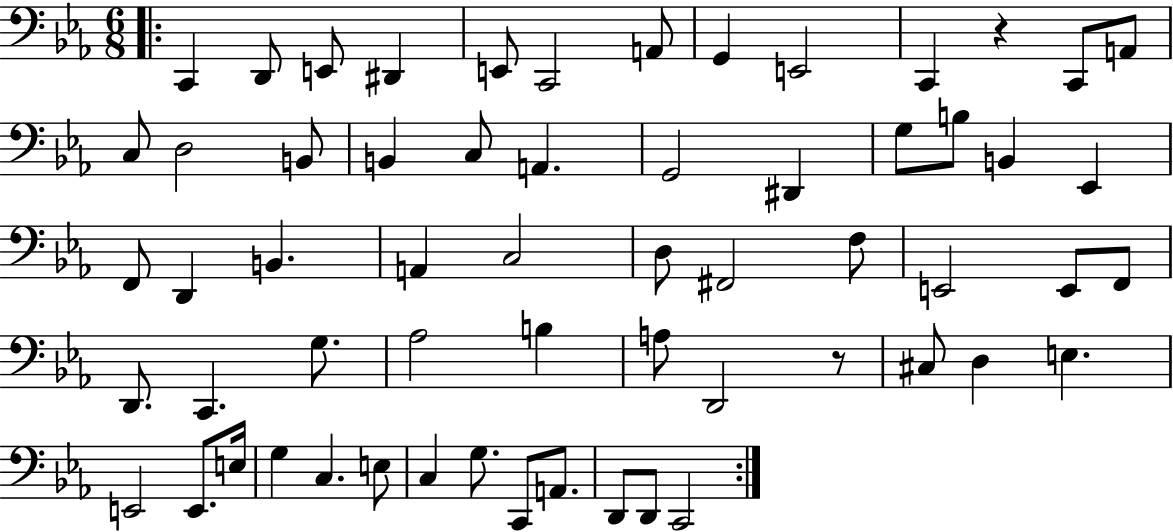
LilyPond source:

{
  \clef bass
  \numericTimeSignature
  \time 6/8
  \key ees \major
  \repeat volta 2 { \bar ".|:" c,4 d,8 e,8 dis,4 | e,8 c,2 a,8 | g,4 e,2 | c,4 r4 c,8 a,8 | \break c8 d2 b,8 | b,4 c8 a,4. | g,2 dis,4 | g8 b8 b,4 ees,4 | \break f,8 d,4 b,4. | a,4 c2 | d8 fis,2 f8 | e,2 e,8 f,8 | \break d,8. c,4. g8. | aes2 b4 | a8 d,2 r8 | cis8 d4 e4. | \break e,2 e,8. e16 | g4 c4. e8 | c4 g8. c,8 a,8. | d,8 d,8 c,2 | \break }
}